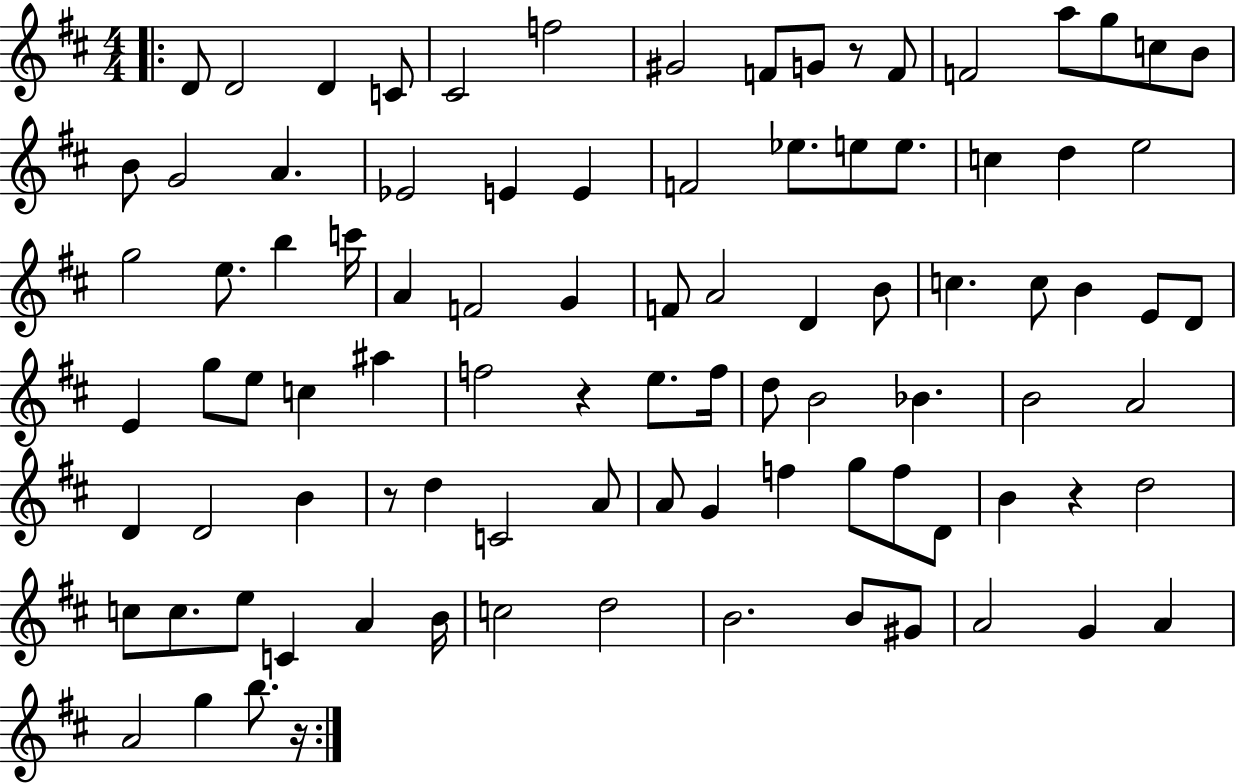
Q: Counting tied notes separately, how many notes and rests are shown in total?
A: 93